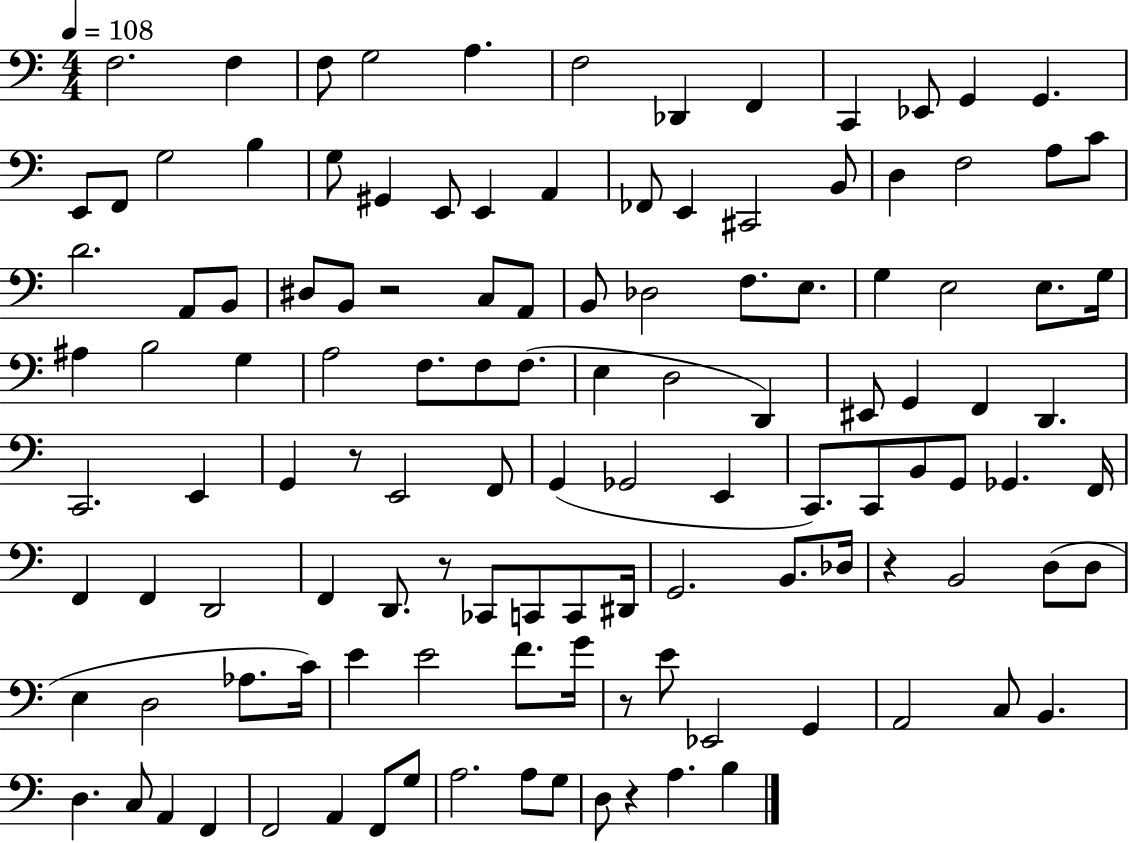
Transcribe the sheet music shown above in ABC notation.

X:1
T:
M:4/4
L:1/8
Q:1/4=108
K:C clef=bass
F,6 F,2 | F, G,4 A,3 | F,4 _D,,2 F,,2 | C,,2 _E,, G,,2 G,,3 |
E,, F,, G,4 B,2 | G, ^G,,2 E,, E,,2 A,,2 | _F,, E,,2 ^C,,4 B,, | D,2 F,4 A, C |
D6 A,, B,, | ^D, B,, z4 C, A,, | B,, _D,4 F,3/2 E,3/2 | G,2 E,4 E,3/2 G,/2 |
^A,2 B,4 G,2 | A,4 F,3/2 F, (F,3/2 | E,2 D,4 D,,2) | ^E,, G,,2 F,,2 D,,3 |
C,,6 E,,2 | G,,2 z E,,4 F,, | (G,,2 _G,,4 E,,2 | C,,3/2) C,, B,, G,, _G,,3 F,,/2 |
F,,2 F,,2 D,,4 | F,,2 D,,3/2 z _C,, =C,, =C,, ^D,,/2 | G,,6 B,,3/2 _D,/2 | z2 B,,4 (D, D, |
E,2 D,4 _A,3/2 C/2) | E2 E4 F3/2 G/2 | z E _E,,4 G,,2 | A,,4 C, B,,3 |
D,3 C, A,,2 F,,2 | F,,4 A,,2 F,, G, | A,6 A, G, | D, z2 A,3 B,2 |]